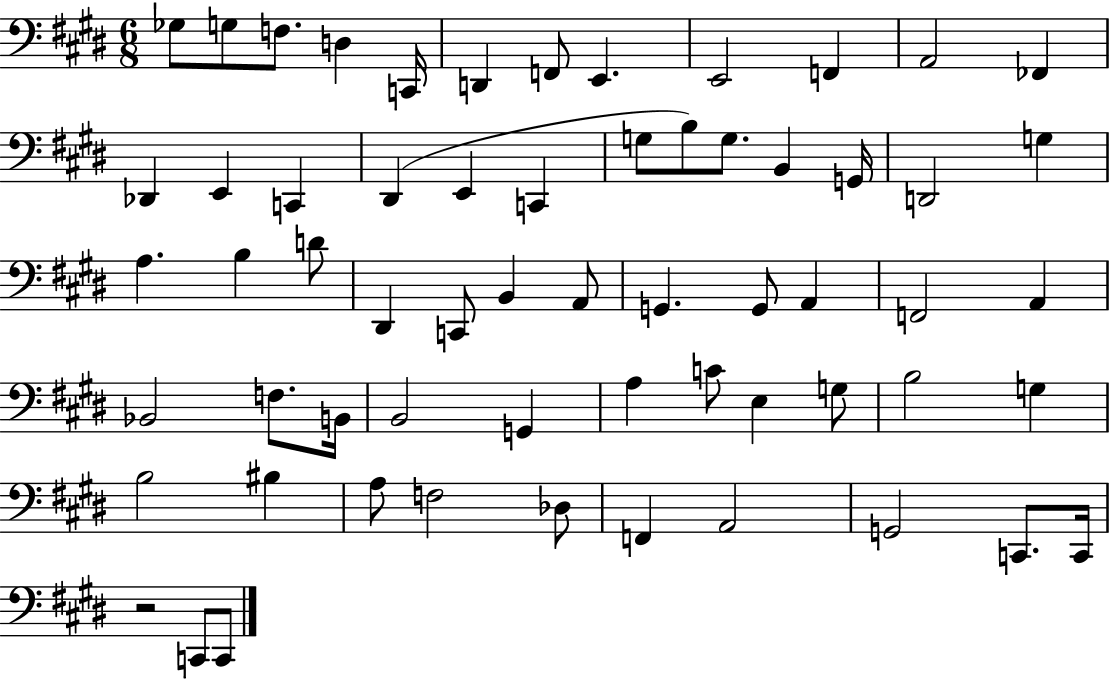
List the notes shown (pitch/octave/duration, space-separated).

Gb3/e G3/e F3/e. D3/q C2/s D2/q F2/e E2/q. E2/h F2/q A2/h Fb2/q Db2/q E2/q C2/q D#2/q E2/q C2/q G3/e B3/e G3/e. B2/q G2/s D2/h G3/q A3/q. B3/q D4/e D#2/q C2/e B2/q A2/e G2/q. G2/e A2/q F2/h A2/q Bb2/h F3/e. B2/s B2/h G2/q A3/q C4/e E3/q G3/e B3/h G3/q B3/h B#3/q A3/e F3/h Db3/e F2/q A2/h G2/h C2/e. C2/s R/h C2/e C2/e